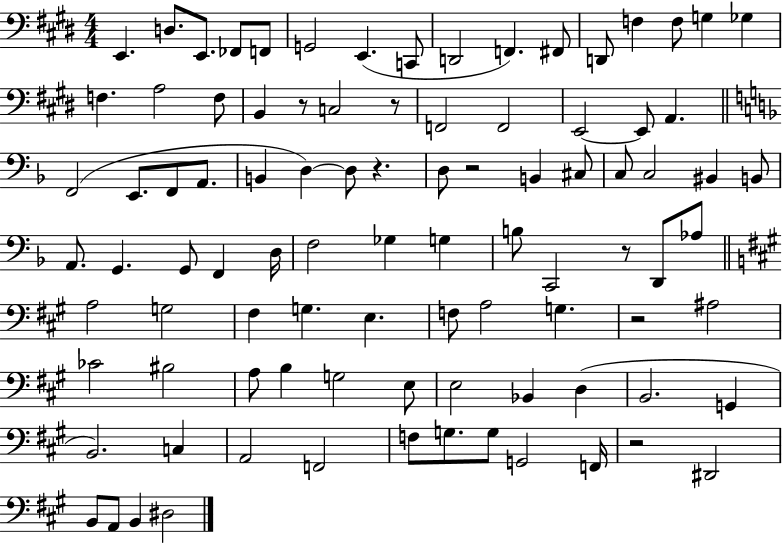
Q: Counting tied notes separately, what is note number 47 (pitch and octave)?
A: Gb3